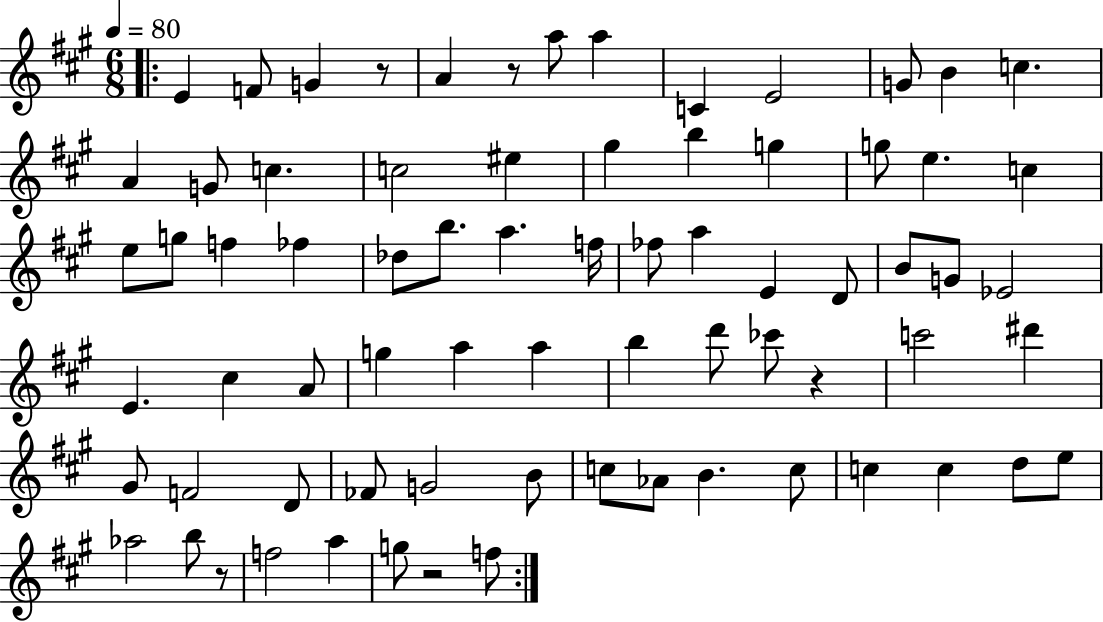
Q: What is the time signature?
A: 6/8